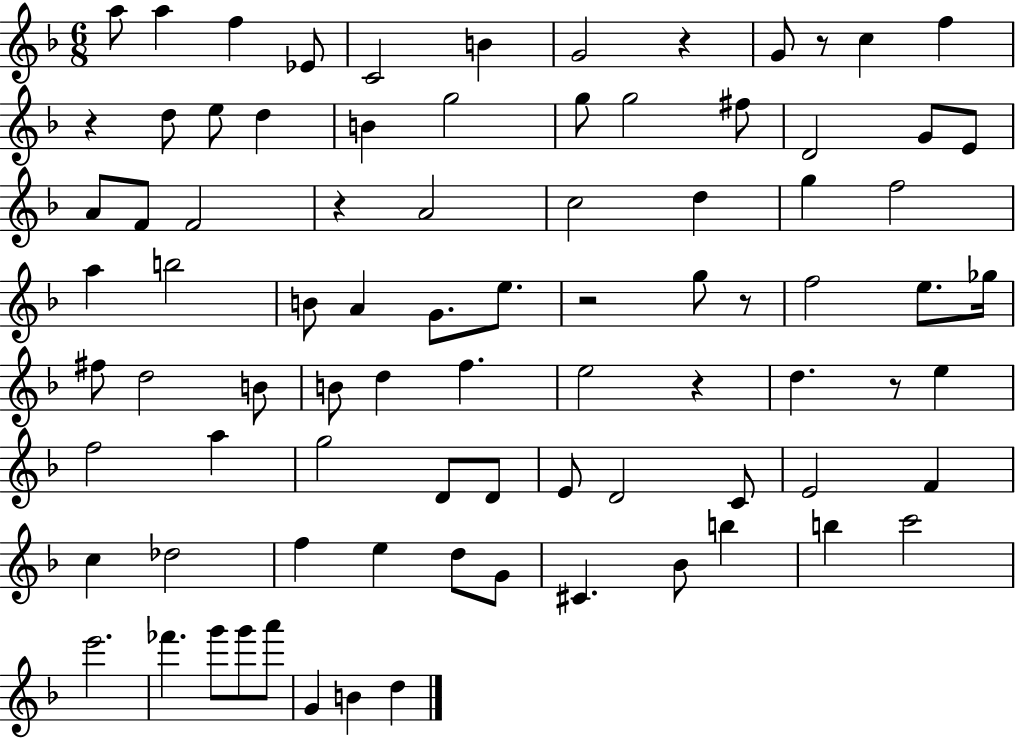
A5/e A5/q F5/q Eb4/e C4/h B4/q G4/h R/q G4/e R/e C5/q F5/q R/q D5/e E5/e D5/q B4/q G5/h G5/e G5/h F#5/e D4/h G4/e E4/e A4/e F4/e F4/h R/q A4/h C5/h D5/q G5/q F5/h A5/q B5/h B4/e A4/q G4/e. E5/e. R/h G5/e R/e F5/h E5/e. Gb5/s F#5/e D5/h B4/e B4/e D5/q F5/q. E5/h R/q D5/q. R/e E5/q F5/h A5/q G5/h D4/e D4/e E4/e D4/h C4/e E4/h F4/q C5/q Db5/h F5/q E5/q D5/e G4/e C#4/q. Bb4/e B5/q B5/q C6/h E6/h. Fb6/q. G6/e G6/e A6/e G4/q B4/q D5/q